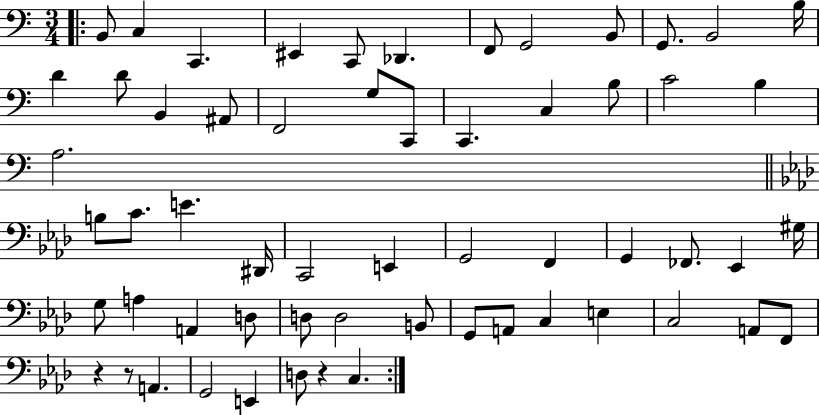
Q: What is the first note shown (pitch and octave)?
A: B2